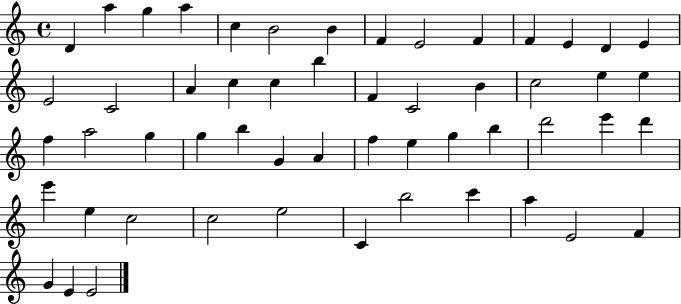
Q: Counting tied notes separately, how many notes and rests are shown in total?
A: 54